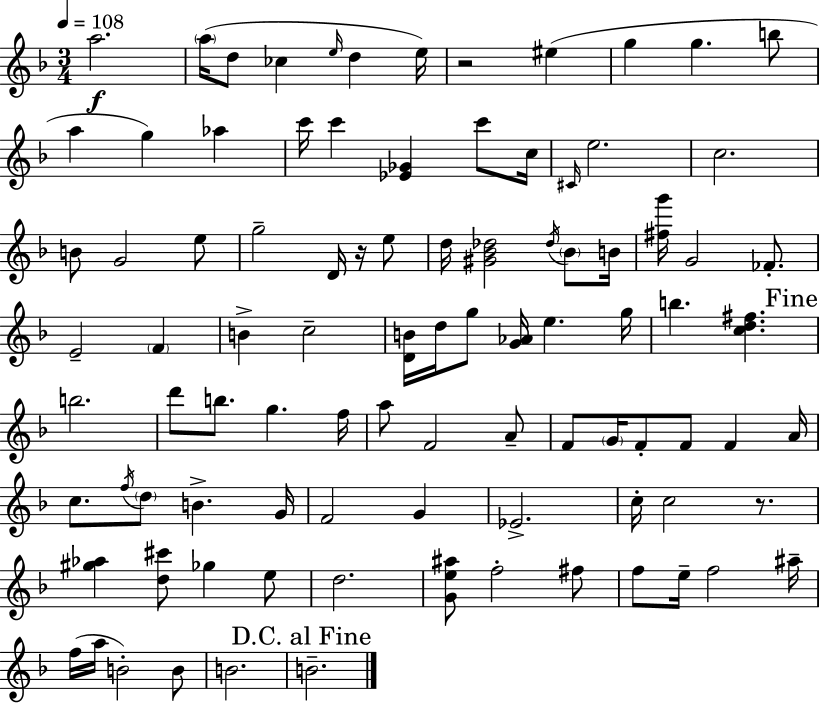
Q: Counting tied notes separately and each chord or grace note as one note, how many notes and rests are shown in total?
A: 93